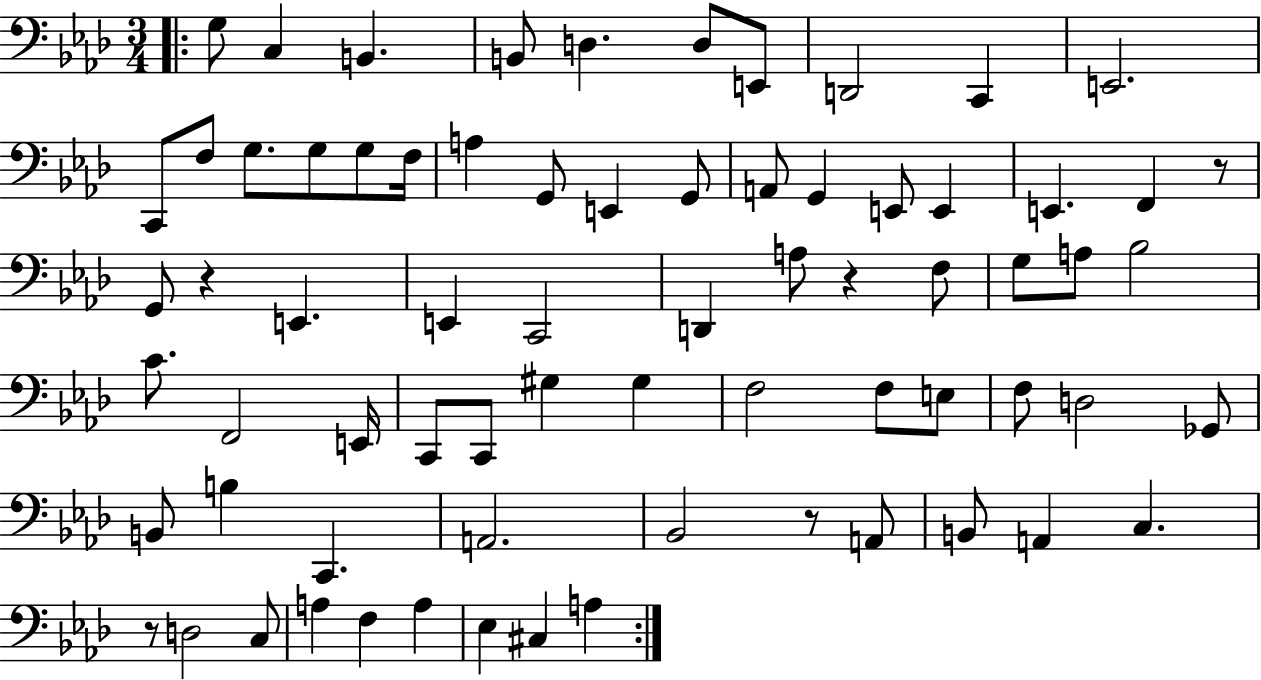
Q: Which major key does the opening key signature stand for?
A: Ab major